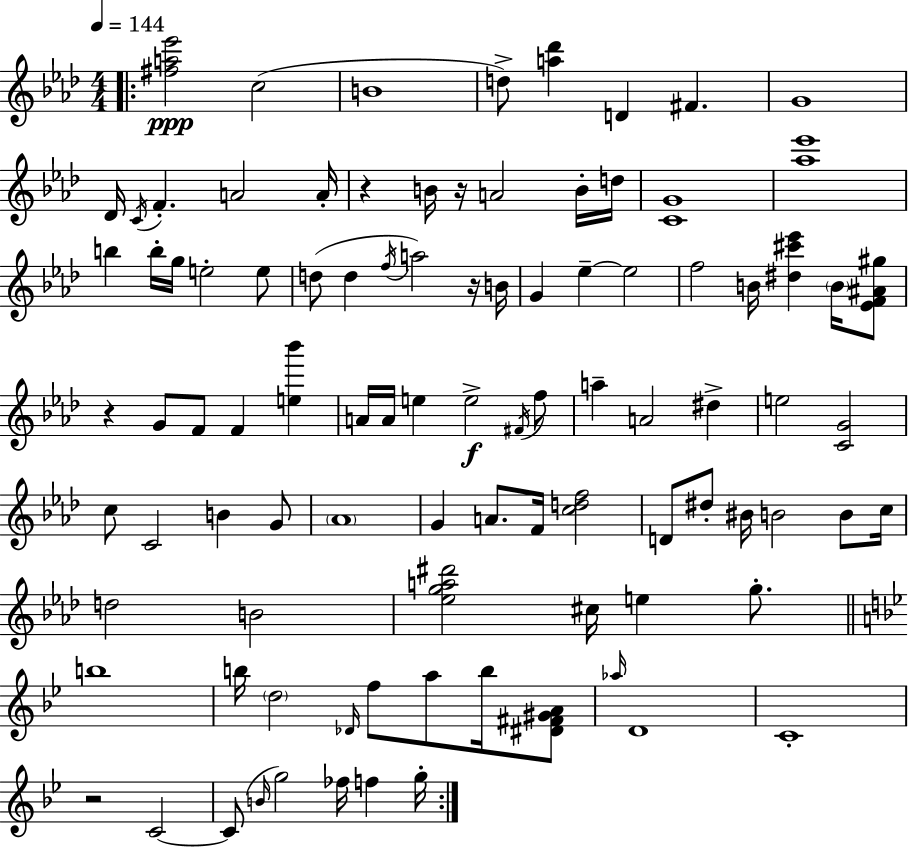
{
  \clef treble
  \numericTimeSignature
  \time 4/4
  \key aes \major
  \tempo 4 = 144
  \repeat volta 2 { \bar ".|:" <fis'' a'' ees'''>2\ppp c''2( | b'1 | d''8->) <a'' des'''>4 d'4 fis'4. | g'1 | \break des'16 \acciaccatura { c'16 } f'4.-. a'2 a'16-. | r4 b'16 r16 a'2 b'16-. d''16 | <c' g'>1 | <aes'' ees'''>1 | \break b''4 b''16-. g''16 e''2-. e''8 | d''8( d''4 \acciaccatura { f''16 } a''2) r16 b'16 | g'4 ees''4--~ ees''2 | f''2 b'16 <dis'' cis''' ees'''>4 \parenthesize b'16 <ees' f' ais' gis''>8 | \break r4 g'8 f'8 f'4 <e'' bes'''>4 | a'16 a'16 e''4 e''2->\f \acciaccatura { fis'16 } f''8 | a''4-- a'2 dis''4-> | e''2 <c' g'>2 | \break c''8 c'2 b'4 g'8 | \parenthesize aes'1 | g'4 a'8. f'16 <c'' d'' f''>2 | d'8 dis''8-. bis'16 b'2 b'8 c''16 | \break d''2 b'2 | <ees'' g'' a'' dis'''>2 cis''16 e''4 g''8.-. | \bar "||" \break \key bes \major b''1 | b''16 \parenthesize d''2 \grace { des'16 } f''8 a''8 b''16 <dis' fis' gis' a'>8 | \grace { aes''16 } d'1 | c'1-. | \break r2 c'2~ | c'8( \grace { b'16 } g''2) fes''16 f''4 g''16-. | }
}